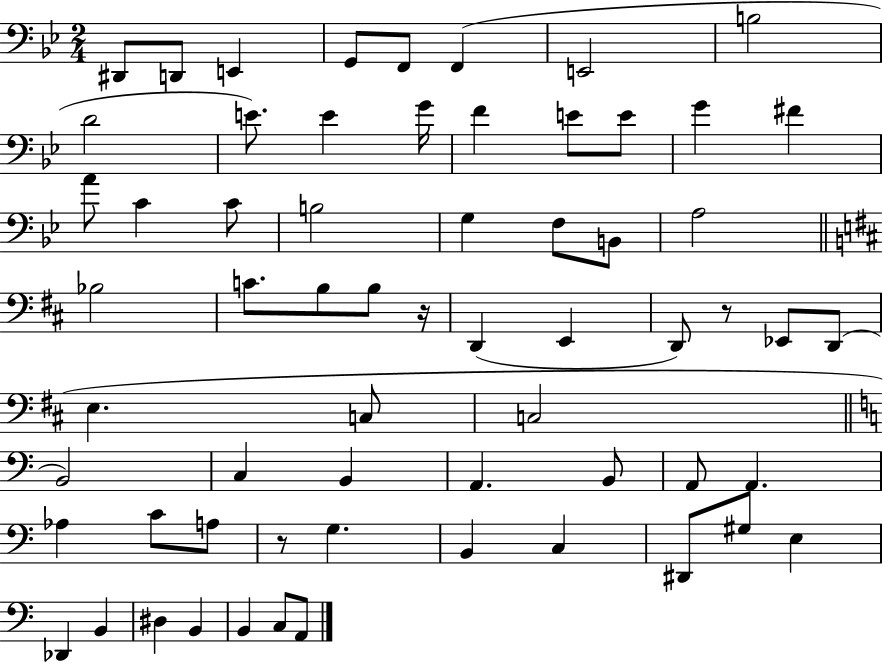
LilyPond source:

{
  \clef bass
  \numericTimeSignature
  \time 2/4
  \key bes \major
  dis,8 d,8 e,4 | g,8 f,8 f,4( | e,2 | b2 | \break d'2 | e'8.) e'4 g'16 | f'4 e'8 e'8 | g'4 fis'4 | \break a'8 c'4 c'8 | b2 | g4 f8 b,8 | a2 | \break \bar "||" \break \key b \minor bes2 | c'8. b8 b8 r16 | d,4( e,4 | d,8) r8 ees,8 d,8( | \break e4. c8 | c2 | \bar "||" \break \key c \major b,2) | c4 b,4 | a,4. b,8 | a,8 a,4. | \break aes4 c'8 a8 | r8 g4. | b,4 c4 | dis,8 gis8 e4 | \break des,4 b,4 | dis4 b,4 | b,4 c8 a,8 | \bar "|."
}